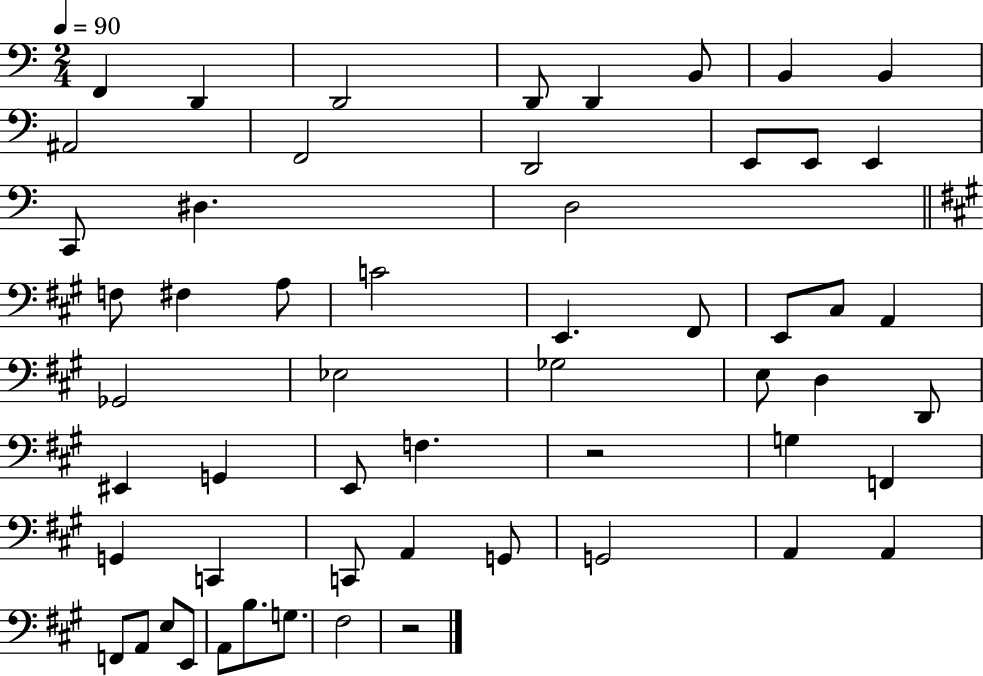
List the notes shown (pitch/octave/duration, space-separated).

F2/q D2/q D2/h D2/e D2/q B2/e B2/q B2/q A#2/h F2/h D2/h E2/e E2/e E2/q C2/e D#3/q. D3/h F3/e F#3/q A3/e C4/h E2/q. F#2/e E2/e C#3/e A2/q Gb2/h Eb3/h Gb3/h E3/e D3/q D2/e E#2/q G2/q E2/e F3/q. R/h G3/q F2/q G2/q C2/q C2/e A2/q G2/e G2/h A2/q A2/q F2/e A2/e E3/e E2/e A2/e B3/e. G3/e. F#3/h R/h